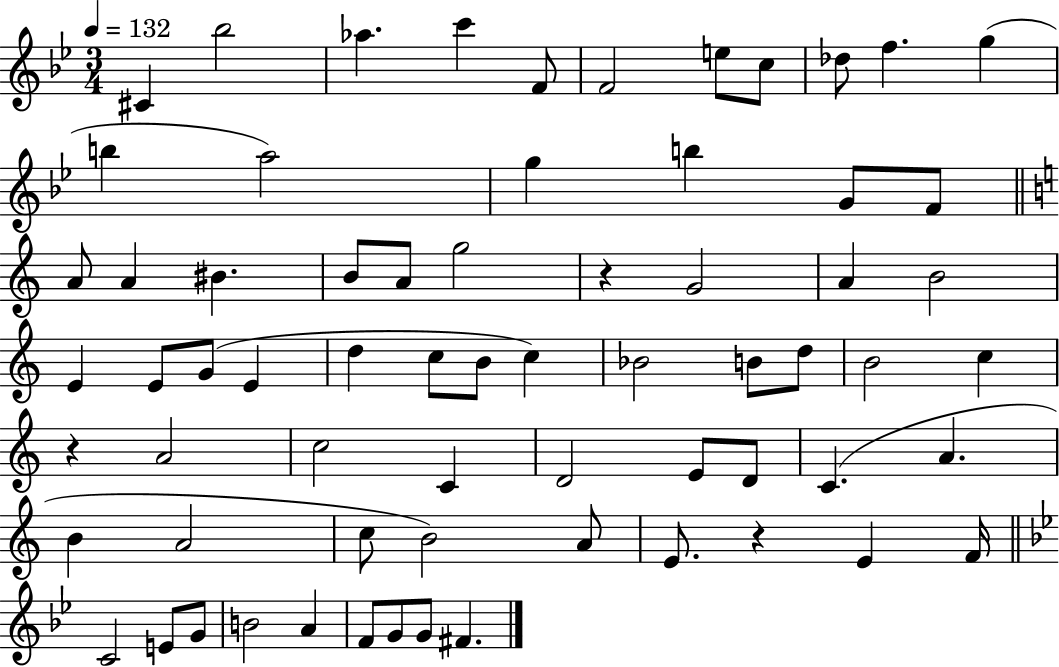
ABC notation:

X:1
T:
M:3/4
L:1/8
Q:1/4=132
K:Bb
^C2 b4 | _a3 c'2 F | F4 =e c | _d f3 (g2 |
=b2 a4) | g2 =b2 G F ||
K:C
A A2 ^B3 | B A g4 | z2 G4 | A2 B4 |
E2 E (G E2 | d2 c B c2) | _B4 =B d | B4 c2 |
z2 A4 | c4 C2 | D4 E D | (C3 A3 |
B2 A4 | c B4) A | E3/2 z2 E2 F/2 ||
K:Bb
C4 =E G | =B4 A2 | F G G ^F3 |]